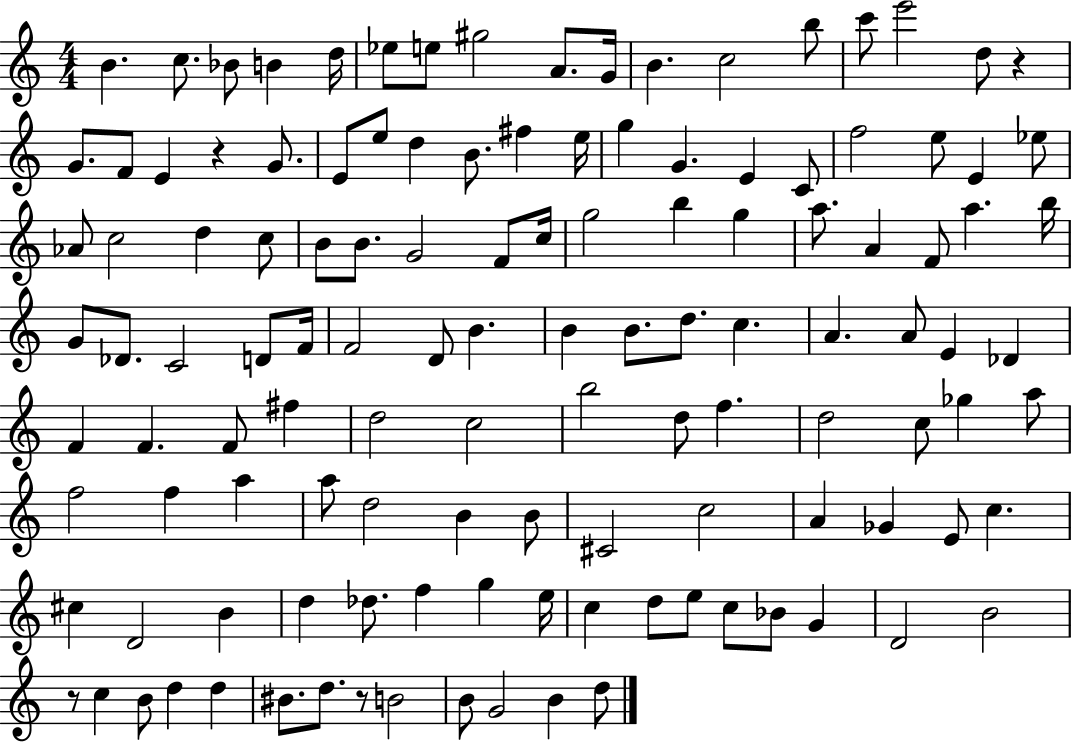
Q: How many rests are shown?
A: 4